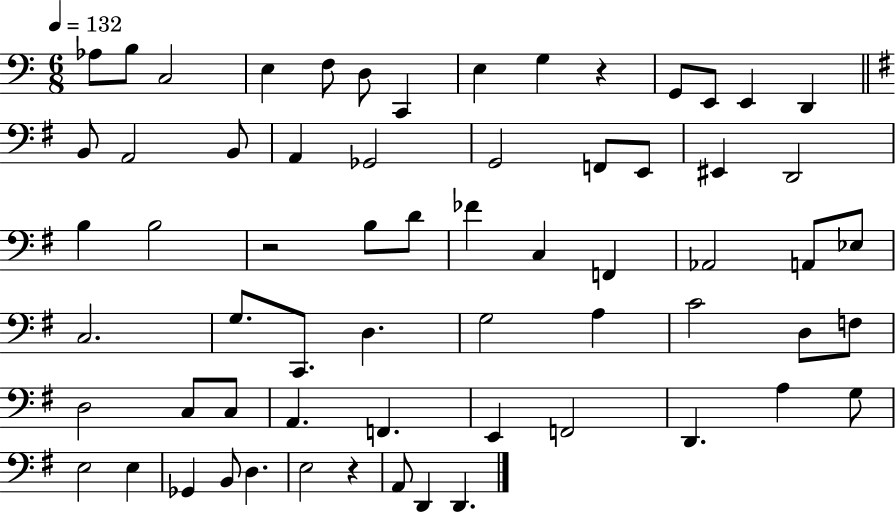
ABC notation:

X:1
T:
M:6/8
L:1/8
Q:1/4=132
K:C clef=bass
_A, B, C,4 | E,2 F, D, C,,2 | E,2 G,2 z2 | G,, E,, E,,2 D,,2 ||
K:G clef=bass
B,, A,,4 B,, | A,,2 _G,,4 | G,,4 =F,, E,, | ^E,,2 D,,4 |
B,2 B,4 | z4 B, D | _F2 C,2 =F,,2 | _A,,4 =A,, _E, |
C,6 | G,3/2 C,,3/2 D,3 | G,4 A,2 | C4 D, =F, |
D,4 C, C, | A,,3 =F,,3 | E,,2 =F,,4 | D,,3 A,2 G, |
E,4 E,2 | _G,,2 B,, D,3 | E,4 z2 | A,, D,,2 D,,3 |]